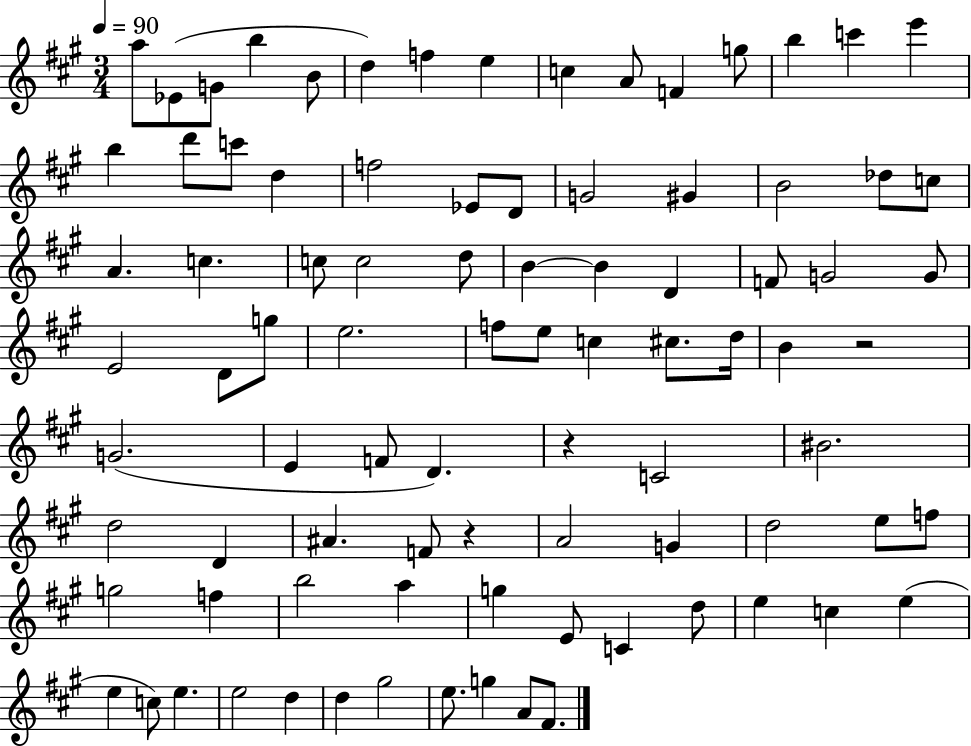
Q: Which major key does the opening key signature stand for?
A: A major